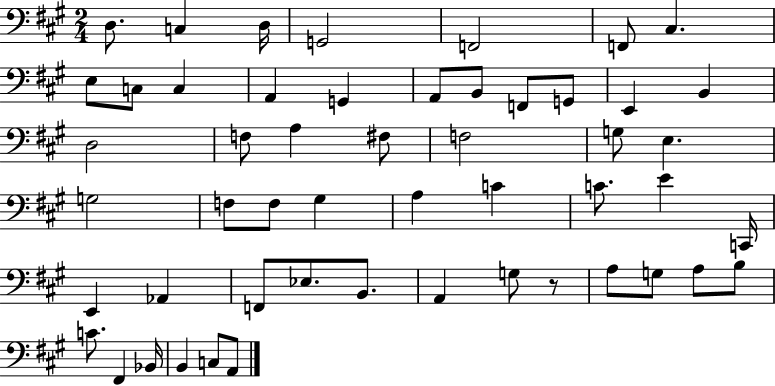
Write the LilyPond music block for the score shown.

{
  \clef bass
  \numericTimeSignature
  \time 2/4
  \key a \major
  d8. c4 d16 | g,2 | f,2 | f,8 cis4. | \break e8 c8 c4 | a,4 g,4 | a,8 b,8 f,8 g,8 | e,4 b,4 | \break d2 | f8 a4 fis8 | f2 | g8 e4. | \break g2 | f8 f8 gis4 | a4 c'4 | c'8. e'4 c,16 | \break e,4 aes,4 | f,8 ees8. b,8. | a,4 g8 r8 | a8 g8 a8 b8 | \break c'8. fis,4 bes,16 | b,4 c8 a,8 | \bar "|."
}